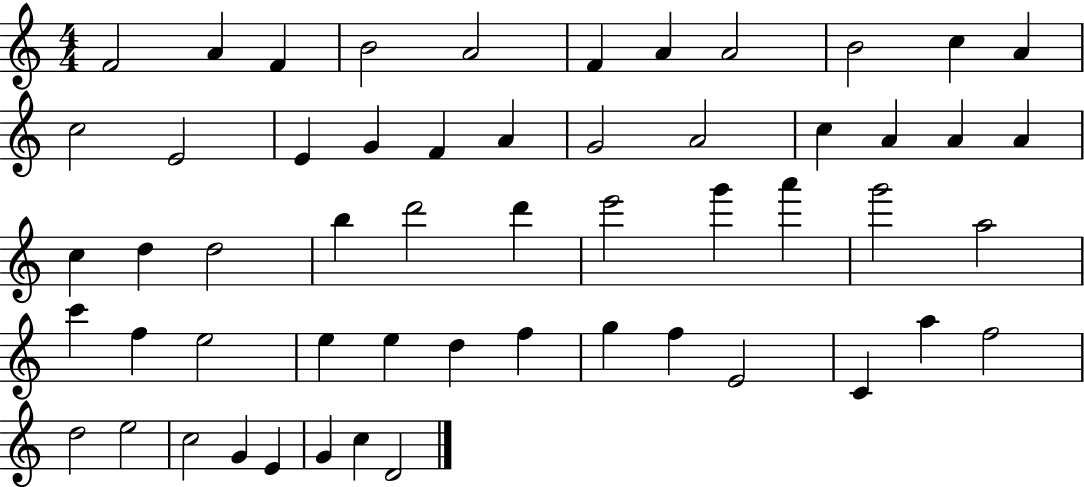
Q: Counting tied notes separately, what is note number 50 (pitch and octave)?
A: C5